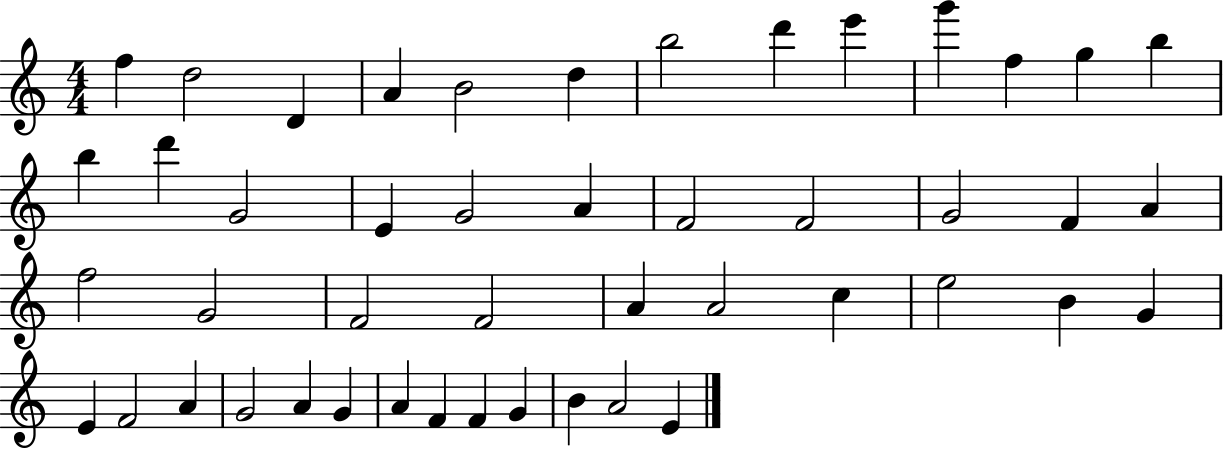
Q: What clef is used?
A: treble